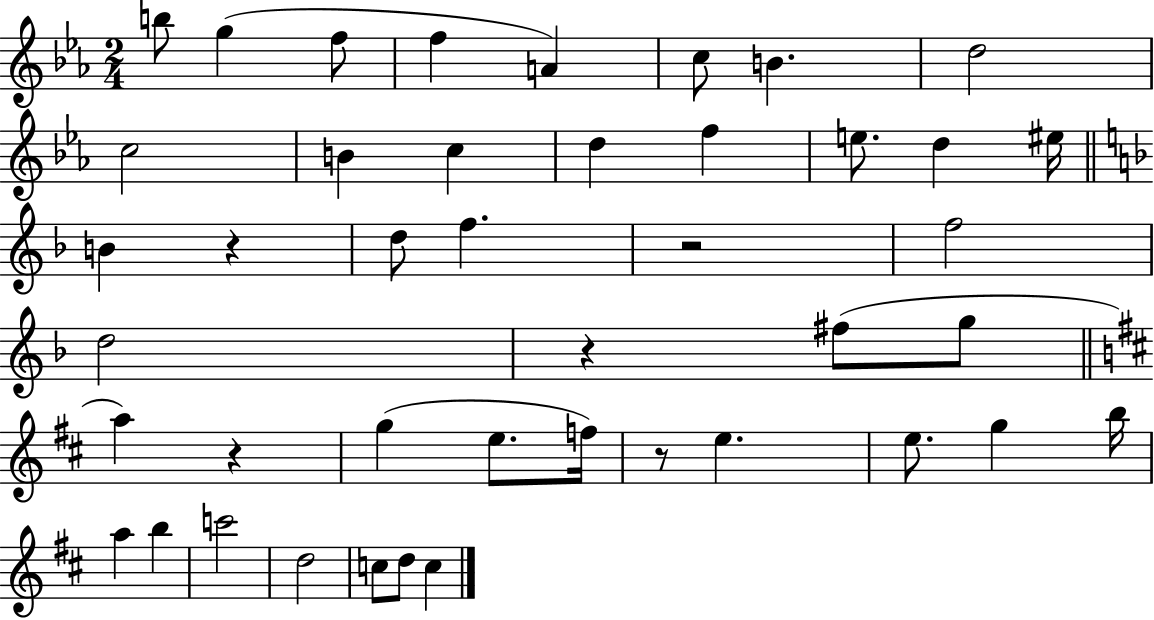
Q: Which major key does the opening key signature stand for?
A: Eb major